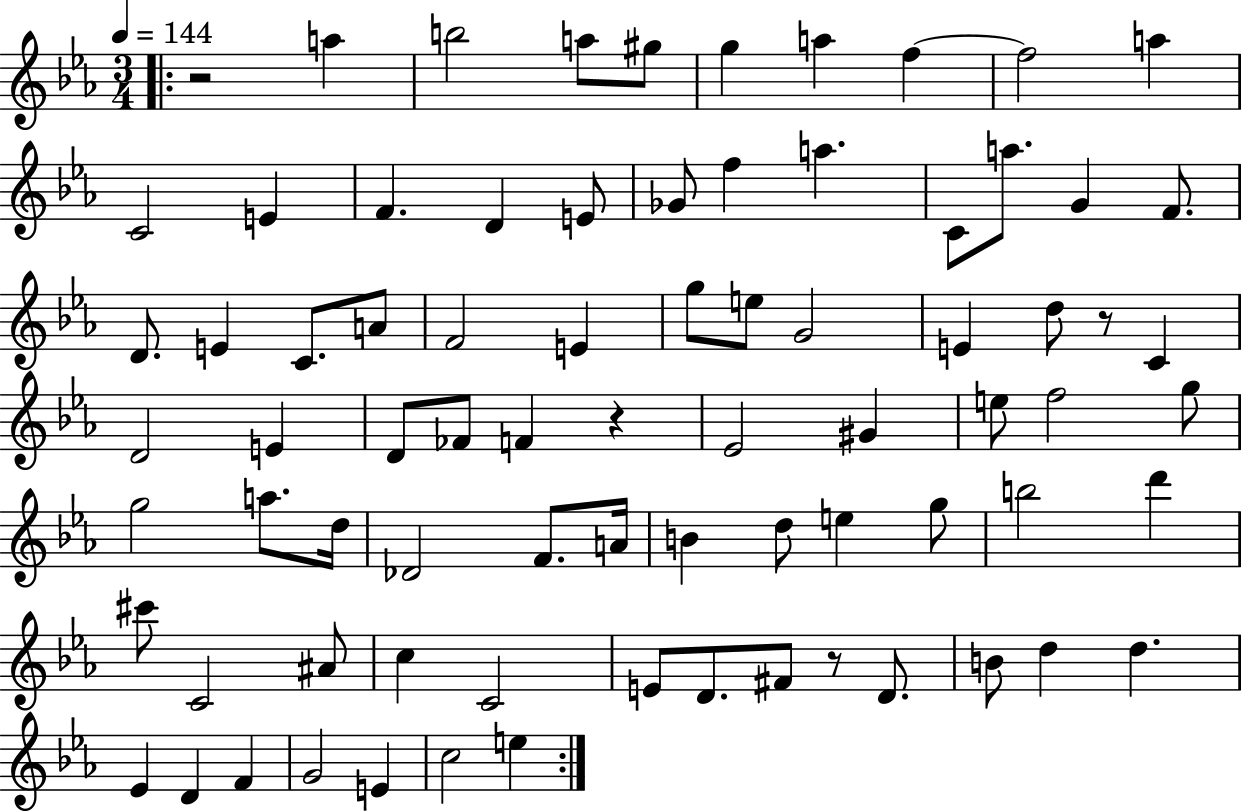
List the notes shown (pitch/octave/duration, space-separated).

R/h A5/q B5/h A5/e G#5/e G5/q A5/q F5/q F5/h A5/q C4/h E4/q F4/q. D4/q E4/e Gb4/e F5/q A5/q. C4/e A5/e. G4/q F4/e. D4/e. E4/q C4/e. A4/e F4/h E4/q G5/e E5/e G4/h E4/q D5/e R/e C4/q D4/h E4/q D4/e Fb4/e F4/q R/q Eb4/h G#4/q E5/e F5/h G5/e G5/h A5/e. D5/s Db4/h F4/e. A4/s B4/q D5/e E5/q G5/e B5/h D6/q C#6/e C4/h A#4/e C5/q C4/h E4/e D4/e. F#4/e R/e D4/e. B4/e D5/q D5/q. Eb4/q D4/q F4/q G4/h E4/q C5/h E5/q